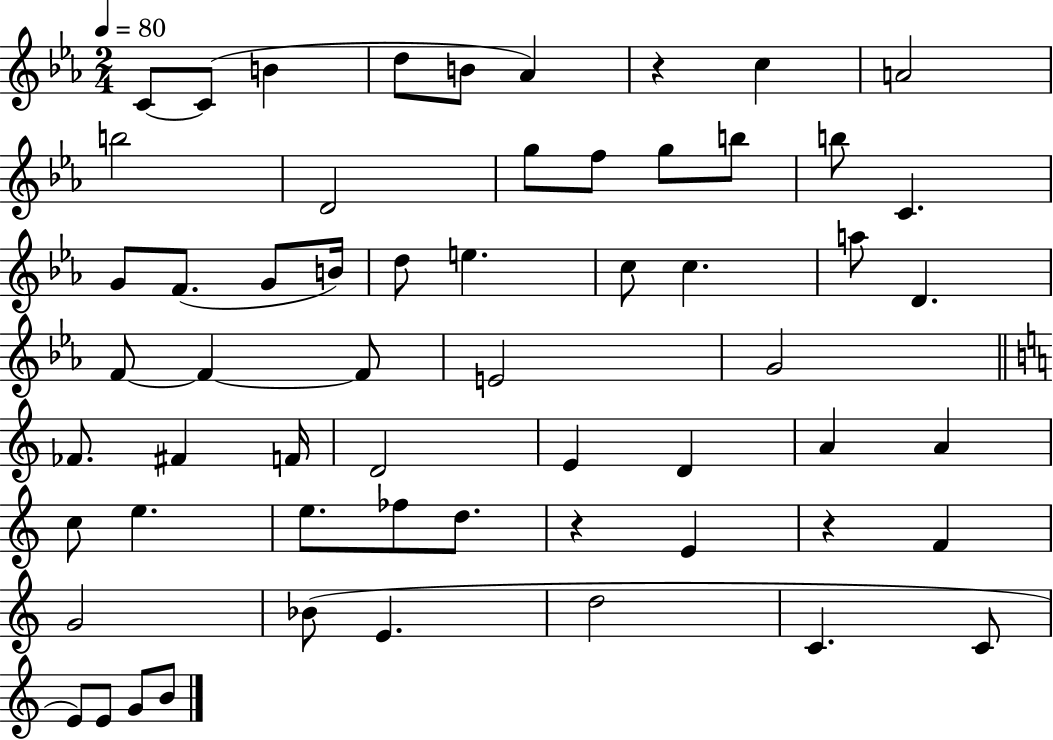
C4/e C4/e B4/q D5/e B4/e Ab4/q R/q C5/q A4/h B5/h D4/h G5/e F5/e G5/e B5/e B5/e C4/q. G4/e F4/e. G4/e B4/s D5/e E5/q. C5/e C5/q. A5/e D4/q. F4/e F4/q F4/e E4/h G4/h Fb4/e. F#4/q F4/s D4/h E4/q D4/q A4/q A4/q C5/e E5/q. E5/e. Fb5/e D5/e. R/q E4/q R/q F4/q G4/h Bb4/e E4/q. D5/h C4/q. C4/e E4/e E4/e G4/e B4/e